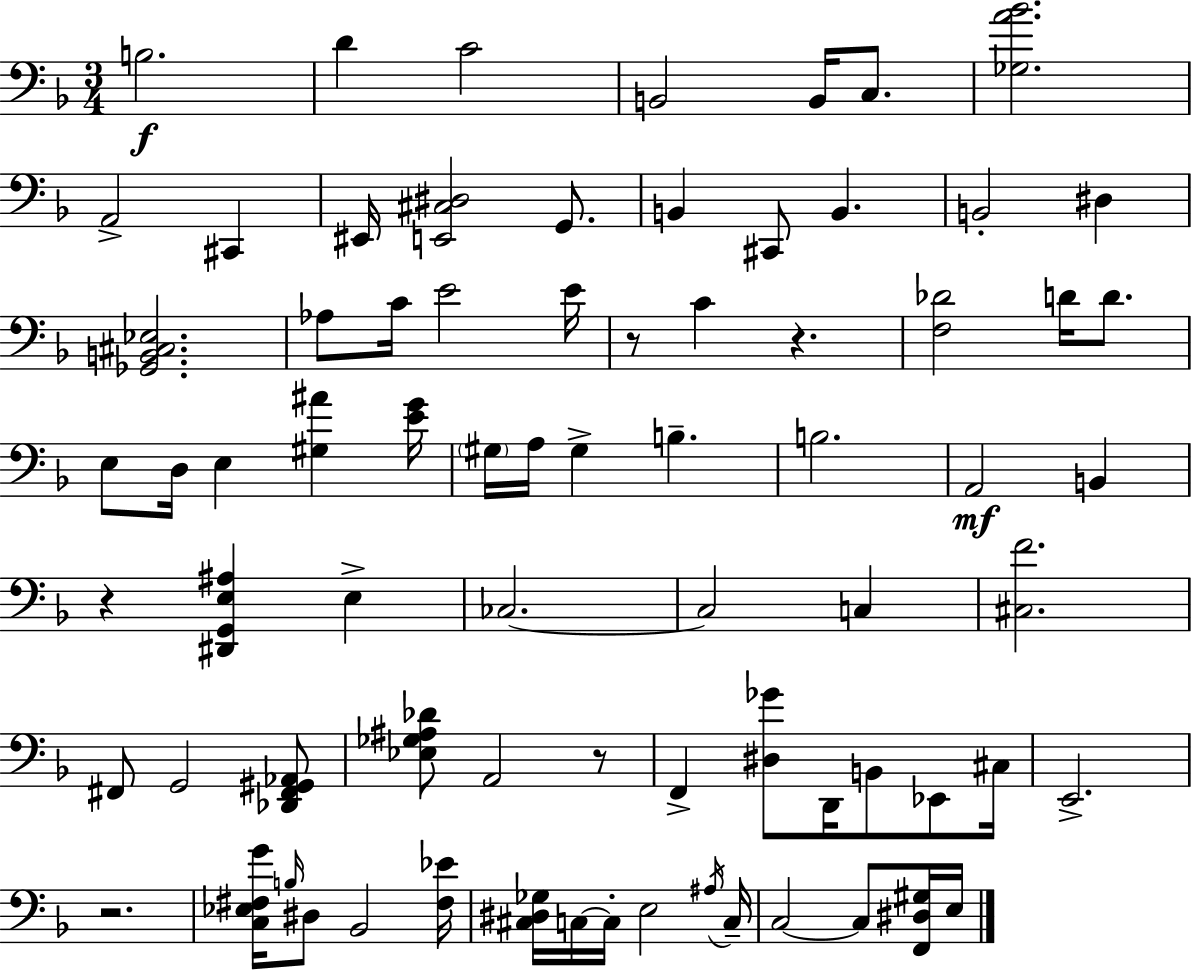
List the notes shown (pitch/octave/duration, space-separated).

B3/h. D4/q C4/h B2/h B2/s C3/e. [Gb3,A4,Bb4]/h. A2/h C#2/q E#2/s [E2,C#3,D#3]/h G2/e. B2/q C#2/e B2/q. B2/h D#3/q [Gb2,B2,C#3,Eb3]/h. Ab3/e C4/s E4/h E4/s R/e C4/q R/q. [F3,Db4]/h D4/s D4/e. E3/e D3/s E3/q [G#3,A#4]/q [E4,G4]/s G#3/s A3/s G#3/q B3/q. B3/h. A2/h B2/q R/q [D#2,G2,E3,A#3]/q E3/q Cb3/h. Cb3/h C3/q [C#3,F4]/h. F#2/e G2/h [Db2,F#2,G#2,Ab2]/e [Eb3,Gb3,A#3,Db4]/e A2/h R/e F2/q [D#3,Gb4]/e D2/s B2/e Eb2/e C#3/s E2/h. R/h. [C3,Eb3,F#3,G4]/s {B3/s} D#3/e Bb2/h [F#3,Eb4]/s [C#3,D#3,Gb3]/s C3/s C3/s E3/h {A#3/s} C3/s C3/h C3/e [F2,D#3,G#3]/s E3/s